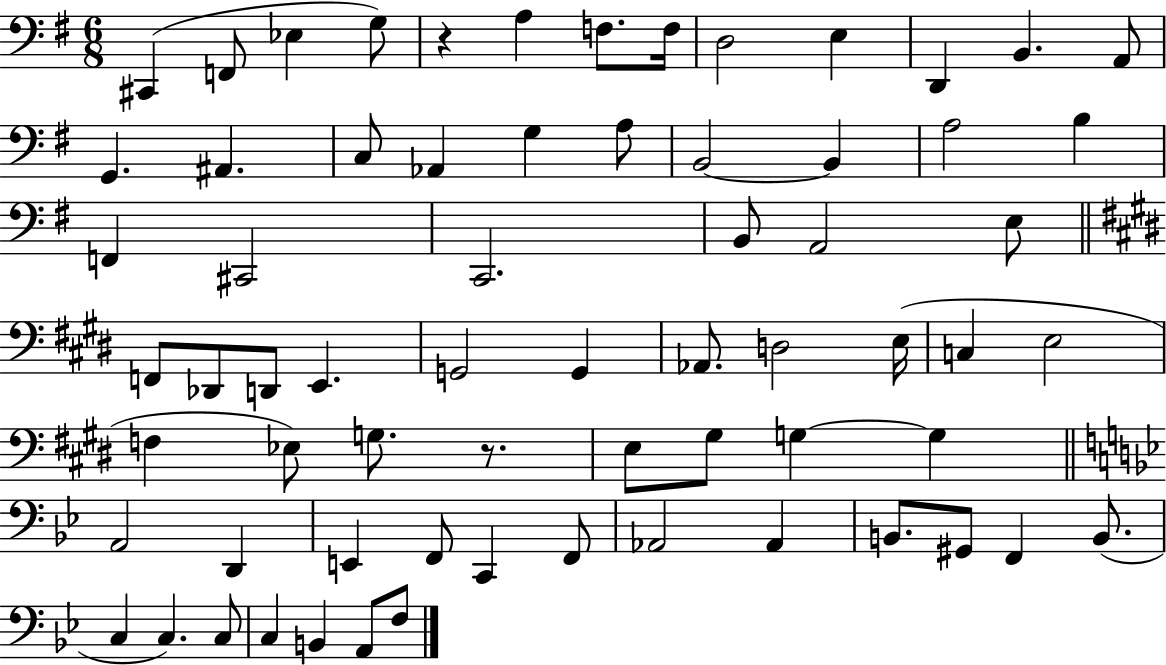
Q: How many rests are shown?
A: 2